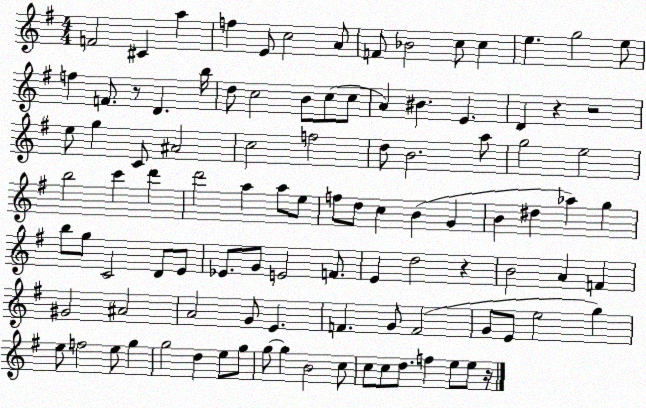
X:1
T:
M:4/4
L:1/8
K:G
=F4 ^C2 a2 | =f2 E c4 A | =F _B4 c c2 | e3 g4 e |
=f2 =F3/2 z D3 b/2 | d c4 B (c c | A2) ^B3 E3 | D2 z2 z4 |
e g2 C ^A4 | c4 =f4 | d B6 a | g4 e4 |
b4 c'2 d'2 | d'4 a2 a e | =f d c2 (B2 G2 | B2 ^d2 _a2) g2 |
b g C4 D E | _E3/2 G =E4 =F3/2 | E2 d4 z2 | B4 A2 =F2 |
^G4 ^A4 | A4 G E3 | =F3 G (=F4 | G E e4 g2) |
e =f4 e g2 | g4 d2 e g | g- g2 B4 c | c c d3/2 =f2 e e z/2 |]